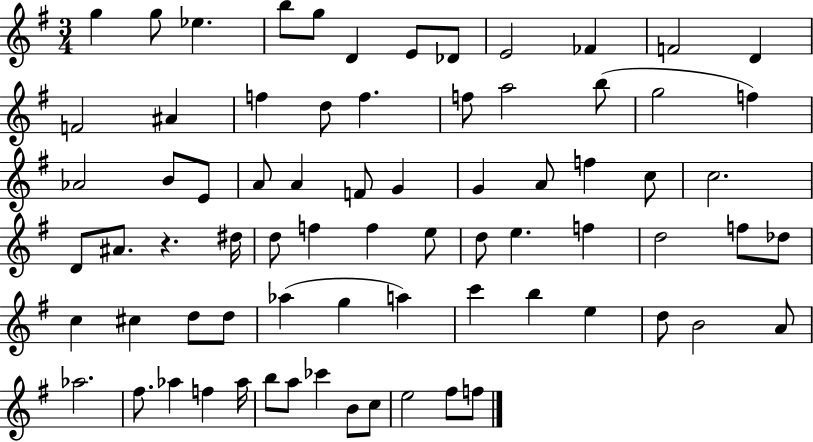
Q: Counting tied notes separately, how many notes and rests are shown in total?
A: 74